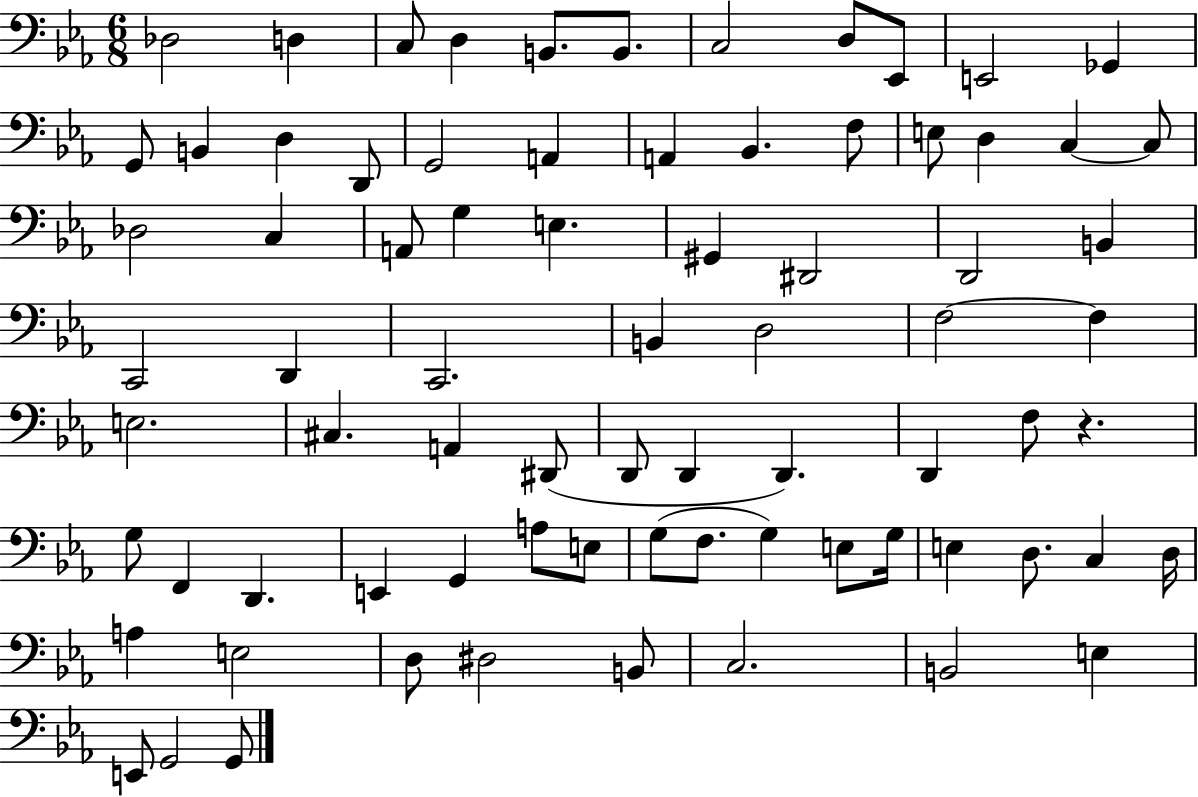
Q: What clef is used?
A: bass